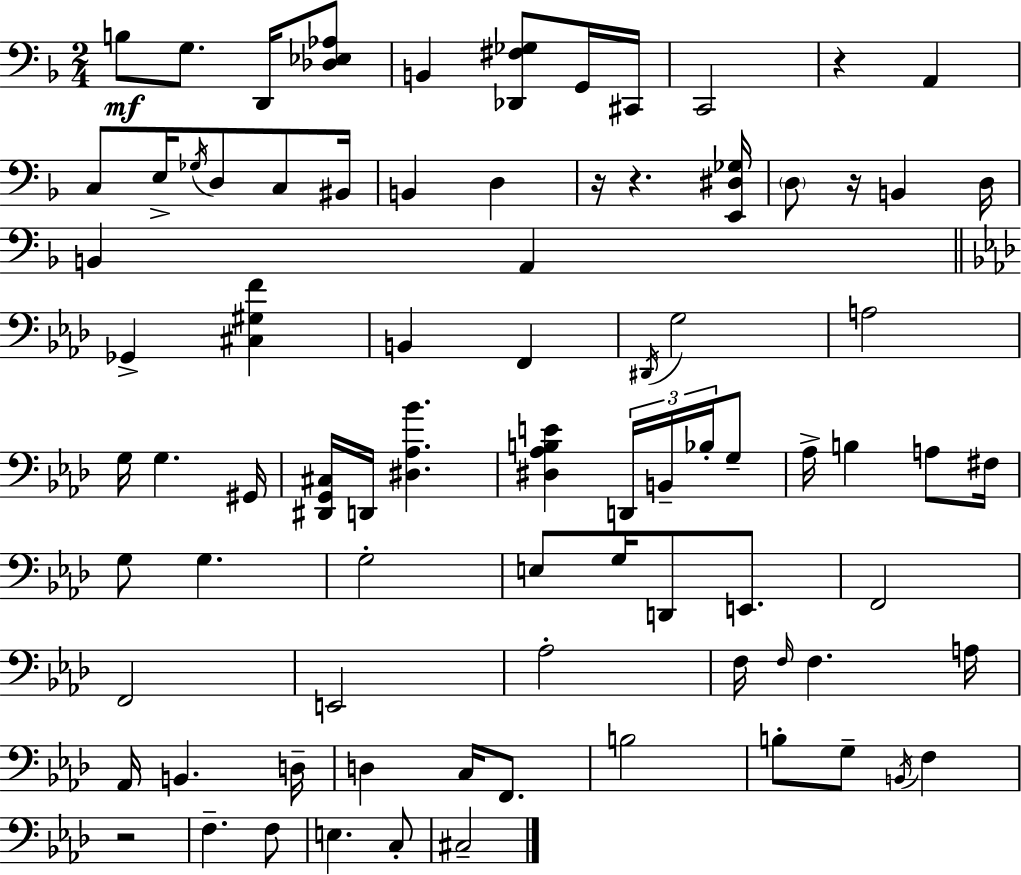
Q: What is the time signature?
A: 2/4